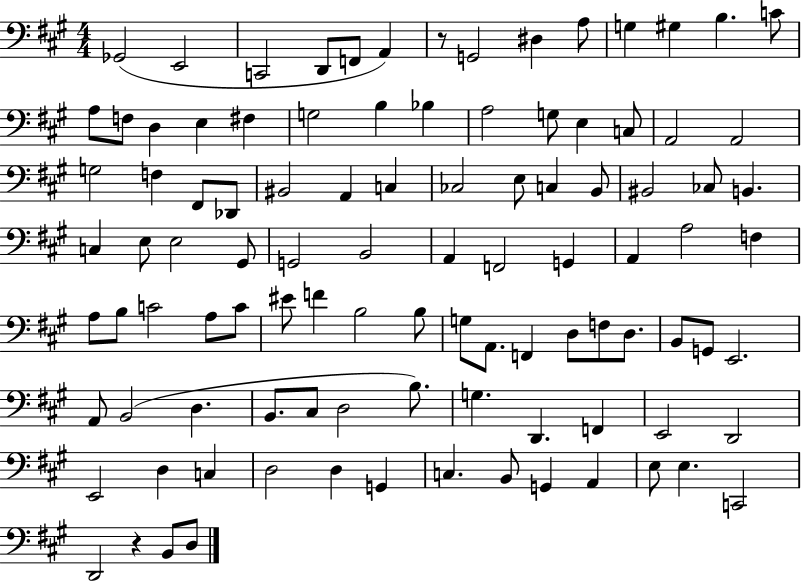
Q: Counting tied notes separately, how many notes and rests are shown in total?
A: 101